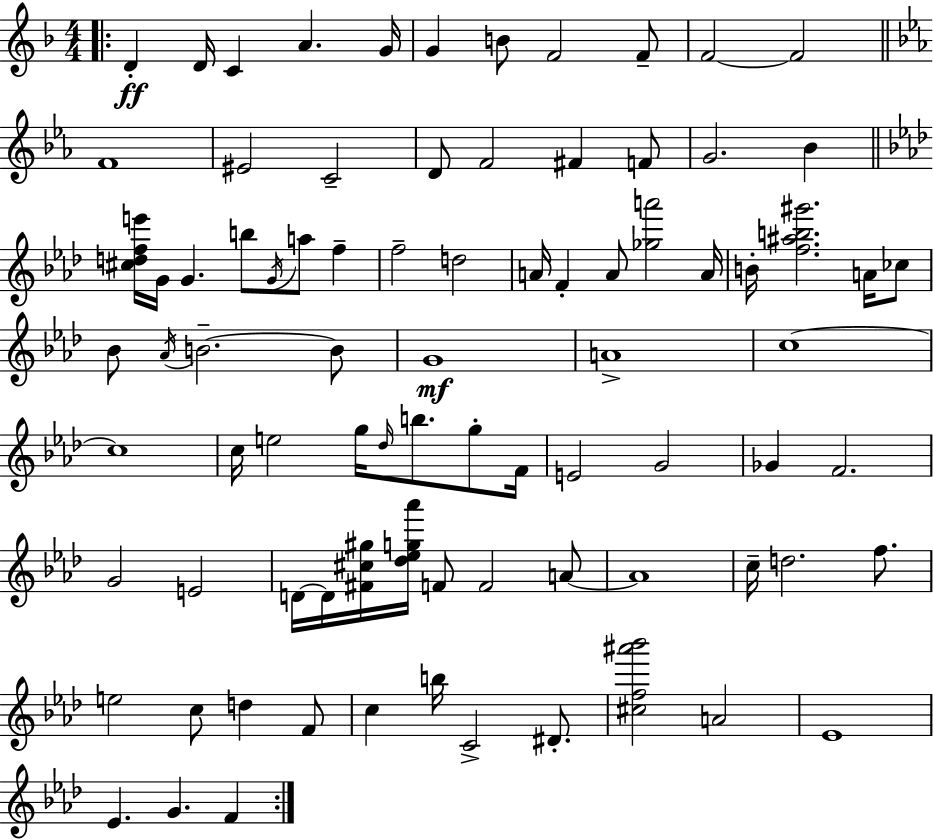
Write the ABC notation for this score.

X:1
T:
M:4/4
L:1/8
K:F
|: !ff!.D2 D/2 C2 A3 G/2 | G2 =B F4 !tenuto!F | F4- F4 ||
K:Eb
F8 | ^E4 !tenuto!C4 | D F4 ^F2 =F | G6 B2 ||
K:Ab
[^c=df=e']/2 G/2 G3 =b {/G/2} =a !tenuto!f2 | !tenuto!f4 =d4 | =A/2 .F2 =A [_g=a']4 =A/2 | .=B/2 [f^a=b^g']6 =A/2 _c |
B {/A/2} !tenuto!=B6- =B | !mf!G8 | !accent!=A8 | c8- |
c8 | c/2 =e4 g/2 {d/2} =b3/2 .g F/2 | =E4 G4 | _G2 F6 |
G4 =E4 | =D/2- =D/2 [^F^c^g]/2 [_de=ga']/2 =F =F4 =A- | =A8 | !tenuto!c/2 =d6 f3/2 |
=e4 c =d2 F | c2 =b/2 !accent!C4 .^D3/2 | [^cf^a'b']4 =A4 | E8 |
E3 G3 F2 :|